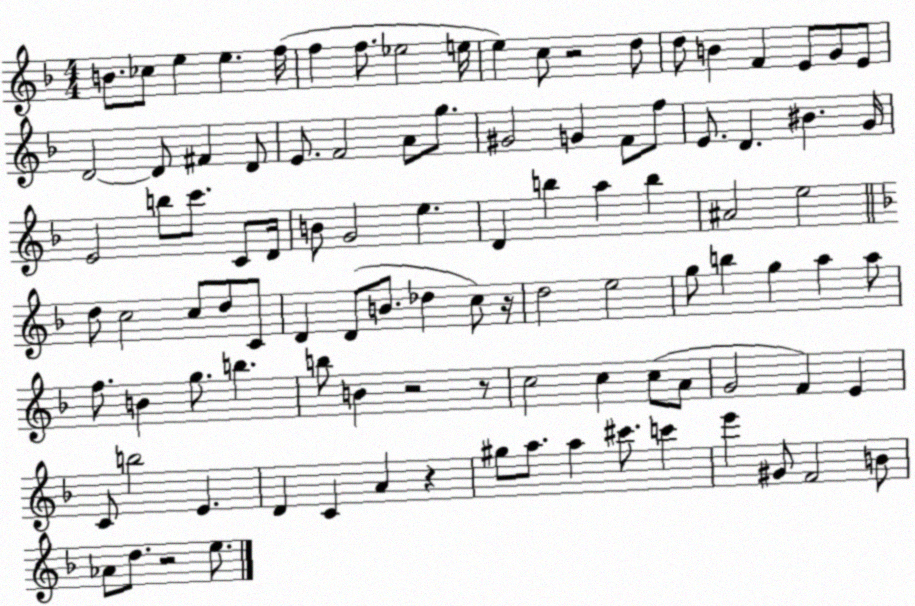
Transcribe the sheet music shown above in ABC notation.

X:1
T:
M:4/4
L:1/8
K:F
=B3/2 _c e2 e3 (f/2 | f2 f3/2 _e4 =e/2 | e2) c z4 d | d =B2 F2 E G E |
D4- D ^F2 D | E3/2 F4 A g3/2 | ^G4 =G2 F f | E3/2 D3 ^B3 G/2 |
E4 =b c'3/2 C D/2 | =B G4 e3 | D2 =b2 a2 =b2 | ^A4 e4 ||
K:F
d c4 c d C | D2 (D =B3/2 _d2 c) z/2 | d4 e4 | g =b2 g2 a2 a |
f3/2 =B2 g3/2 =b3 | =b =B2 z4 z | c4 c2 (c A | G4 F2) E2 |
C =b4 E3 | D2 C2 A2 z2 | ^g a3/2 a2 ^c'3/2 =c'2 | e'2 ^G F4 =B |
_A d3/2 z4 e3/2 |]